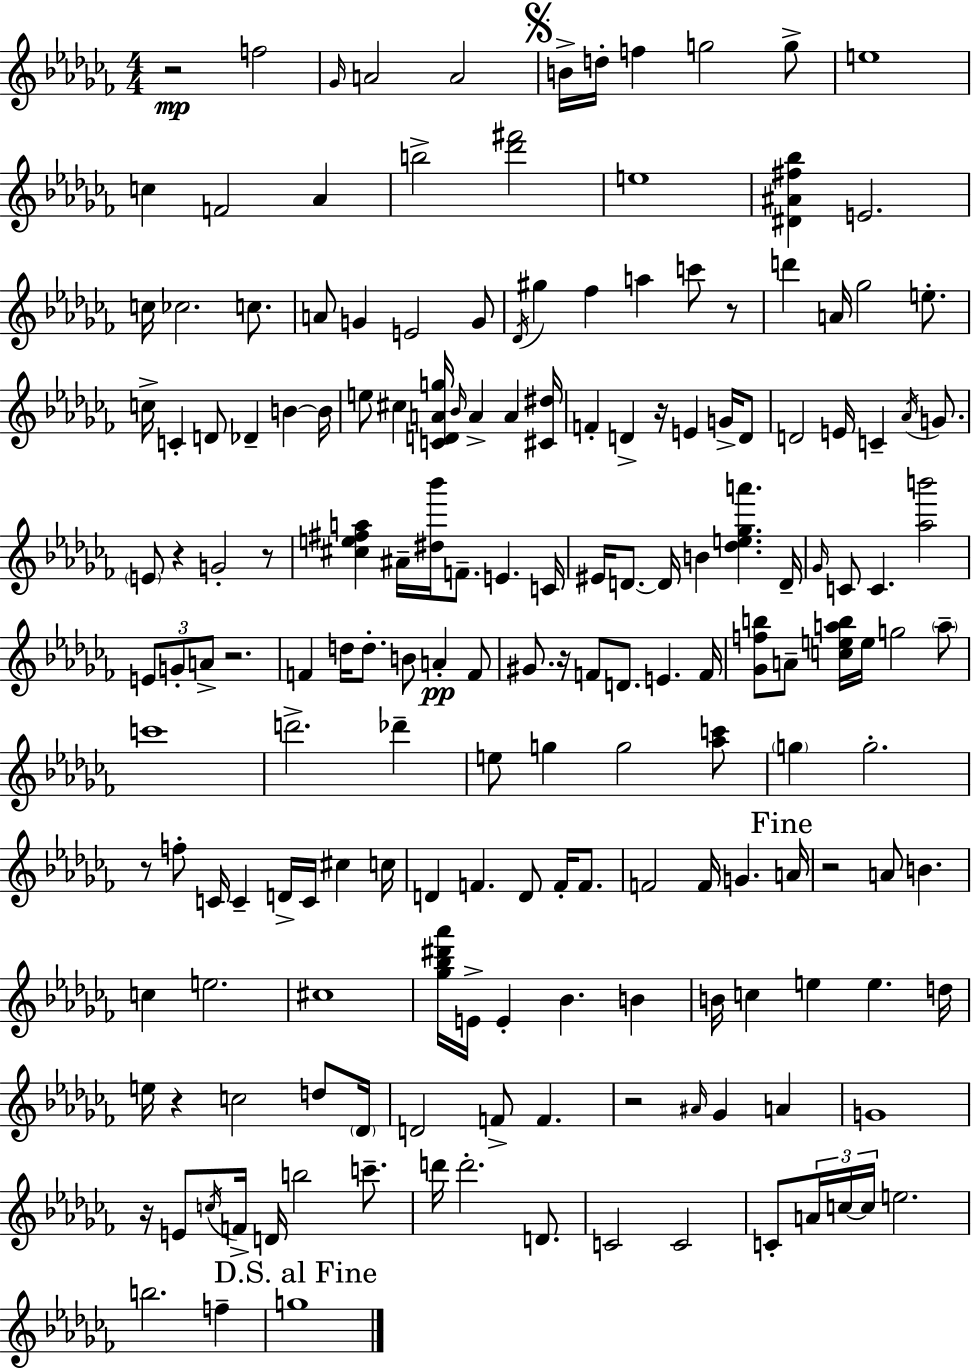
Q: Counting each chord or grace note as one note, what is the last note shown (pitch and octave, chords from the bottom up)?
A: G5